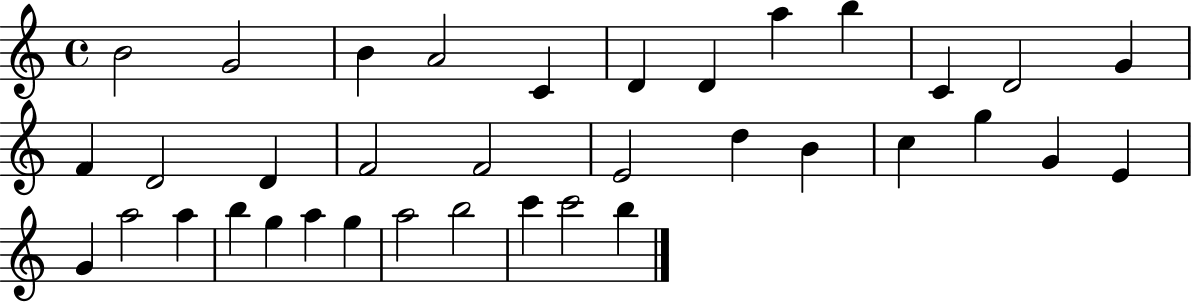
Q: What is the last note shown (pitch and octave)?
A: B5